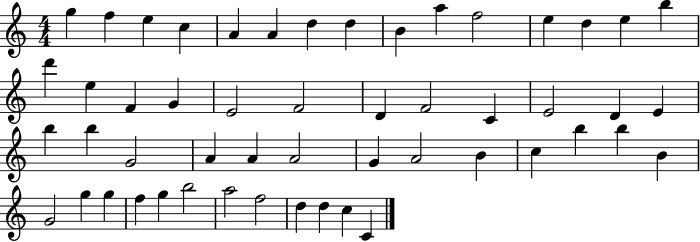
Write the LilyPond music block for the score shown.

{
  \clef treble
  \numericTimeSignature
  \time 4/4
  \key c \major
  g''4 f''4 e''4 c''4 | a'4 a'4 d''4 d''4 | b'4 a''4 f''2 | e''4 d''4 e''4 b''4 | \break d'''4 e''4 f'4 g'4 | e'2 f'2 | d'4 f'2 c'4 | e'2 d'4 e'4 | \break b''4 b''4 g'2 | a'4 a'4 a'2 | g'4 a'2 b'4 | c''4 b''4 b''4 b'4 | \break g'2 g''4 g''4 | f''4 g''4 b''2 | a''2 f''2 | d''4 d''4 c''4 c'4 | \break \bar "|."
}